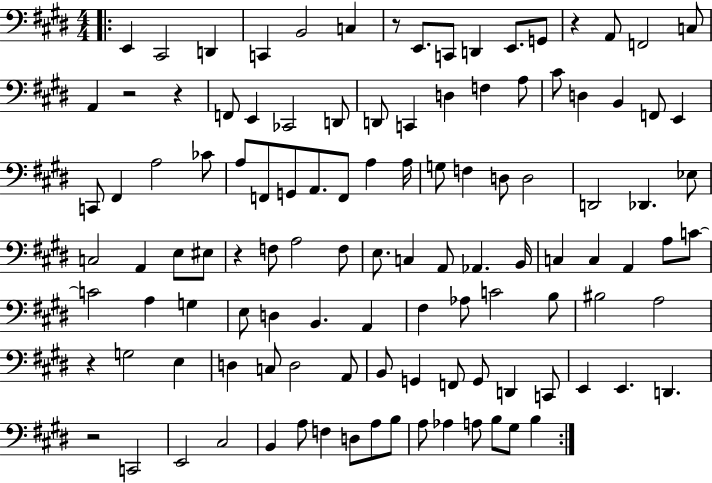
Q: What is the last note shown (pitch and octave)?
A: B3